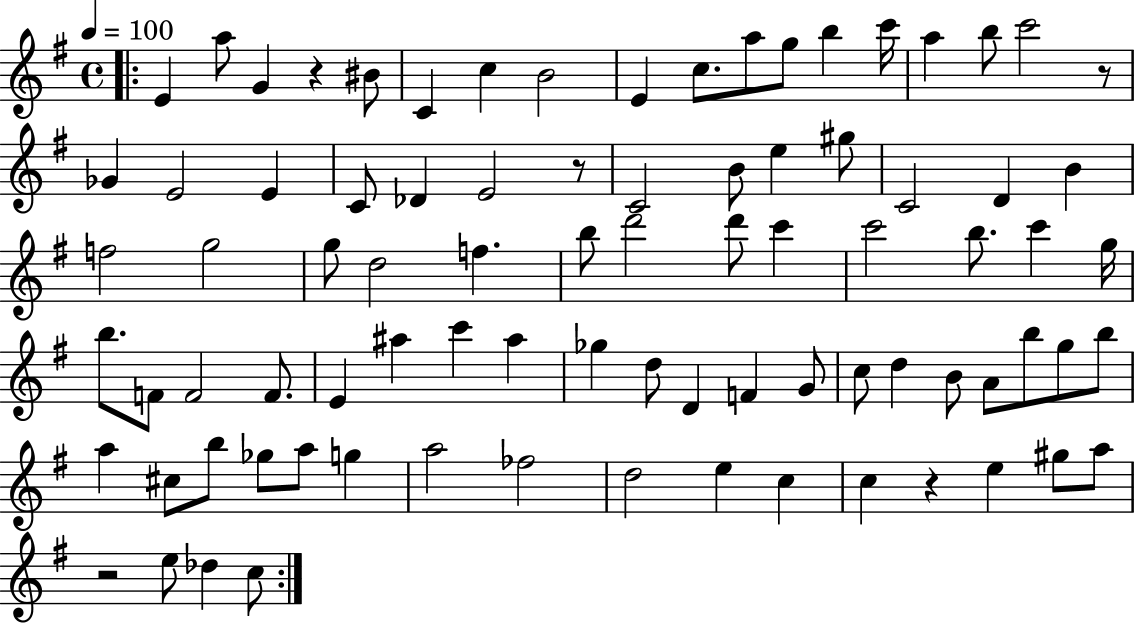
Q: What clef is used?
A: treble